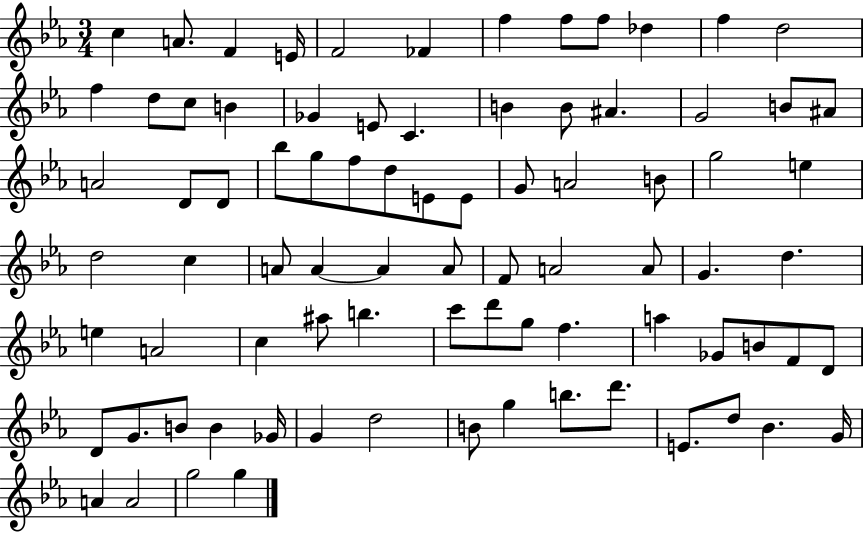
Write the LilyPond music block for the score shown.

{
  \clef treble
  \numericTimeSignature
  \time 3/4
  \key ees \major
  c''4 a'8. f'4 e'16 | f'2 fes'4 | f''4 f''8 f''8 des''4 | f''4 d''2 | \break f''4 d''8 c''8 b'4 | ges'4 e'8 c'4. | b'4 b'8 ais'4. | g'2 b'8 ais'8 | \break a'2 d'8 d'8 | bes''8 g''8 f''8 d''8 e'8 e'8 | g'8 a'2 b'8 | g''2 e''4 | \break d''2 c''4 | a'8 a'4~ a'4 a'8 | f'8 a'2 a'8 | g'4. d''4. | \break e''4 a'2 | c''4 ais''8 b''4. | c'''8 d'''8 g''8 f''4. | a''4 ges'8 b'8 f'8 d'8 | \break d'8 g'8. b'8 b'4 ges'16 | g'4 d''2 | b'8 g''4 b''8. d'''8. | e'8. d''8 bes'4. g'16 | \break a'4 a'2 | g''2 g''4 | \bar "|."
}